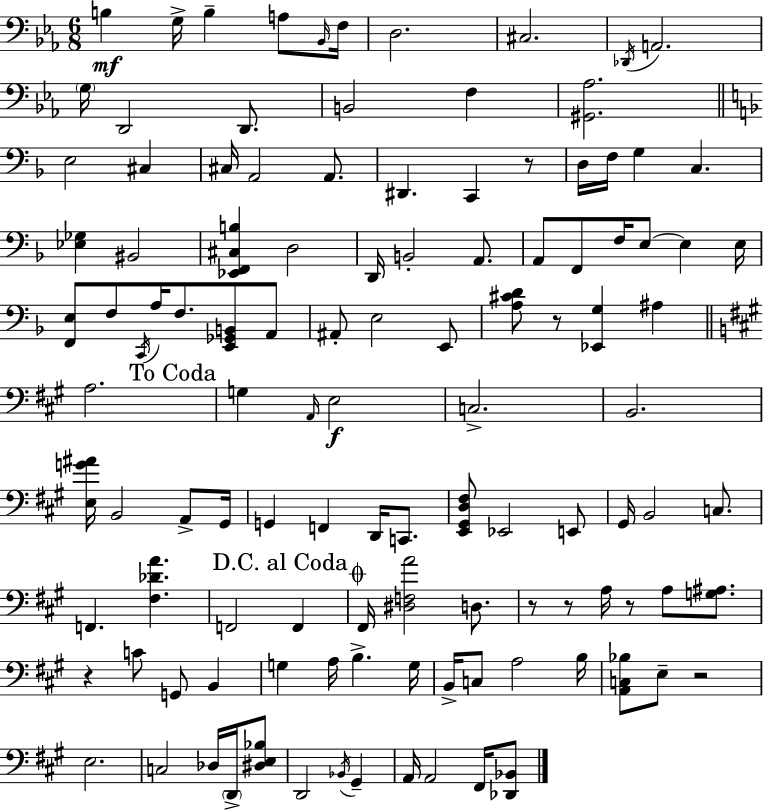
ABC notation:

X:1
T:
M:6/8
L:1/8
K:Cm clef=bass
!mf!=B,2 !accent!G,/2 !tenuto!=B,2 =A, {_B,,/2} F,/2 | D,6 | ^C,6 | {/_D,,/2} =A,,6 |
G,/2 D,,4 D,,3/2 | =B,,4 F,2 | [^G,,A,]6 ||
K:Dm clef=bass
E,4 ^C,2 | ^C,/2 A,,4 A,,3/2 | ^D,,3 C,,2 z | D,/2 F,/2 G,2 C,3 |
[_E,_G,]2 ^B,,4 | [_E,,F,,^C,=B,]2 D,4 | D,,/2 .=B,,4 A,,3/2 | A,, F,, F,/2 E,- E,2 E,/2 |
[F,,E,] F, {/C,,/2} A,/2 F,3/2 [E,,_G,,=B,,] A,, | .^A,, E,4 E,, | [A,^CD] z [_E,,G,]2 ^A,2 ||
K:A clef=bass
A,6 "^To Coda"| =G,2 {A,,/2} !f!E,4 | !accent!=C,6 | B,,6 |
[E,=G^A]/2 B,,4 !accent!=A,, ^G,,/2 | =G,,2 =F,,2 D,,/2 =C,,3/2 | [E,,G,,D,F,] _E,,4 =E,, | G,,/2 B,,4 =C,3/2 |
=F,,3 [^F,_DA]3 | =F,,4 =F,,2 "^D.C. al Coda"| !coda!F,,/2 [^D,=F,A]4 =D,3/2 | z z A,/2 z A, [=G,^A,]3/2 |
z2 =C =G,, B,,2 | =G,2 A,/2 !accent!B,3 =G,/2 | !accent!B,,/2 =C, A,4 B,/2 | [A,,=C,_B,] !tenuto!E, z4 |
E,6 | =C,4 _D,/2 !accent!=D,,/2 [^D,E,_B,] | D,,4 {/_B,,/2} !tenuto!G,,2 | A,,/2 A,,4 F,,/2 [_D,,_B,,] |]